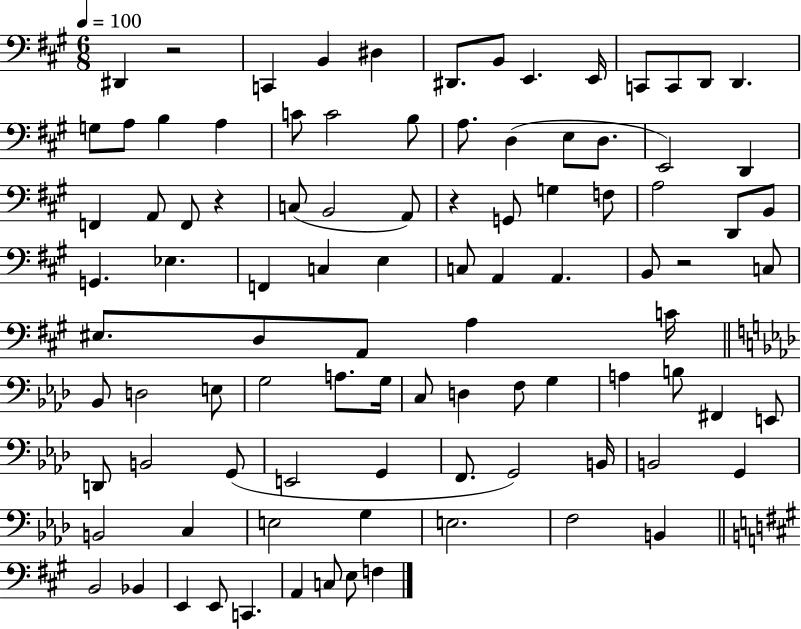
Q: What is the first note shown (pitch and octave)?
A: D#2